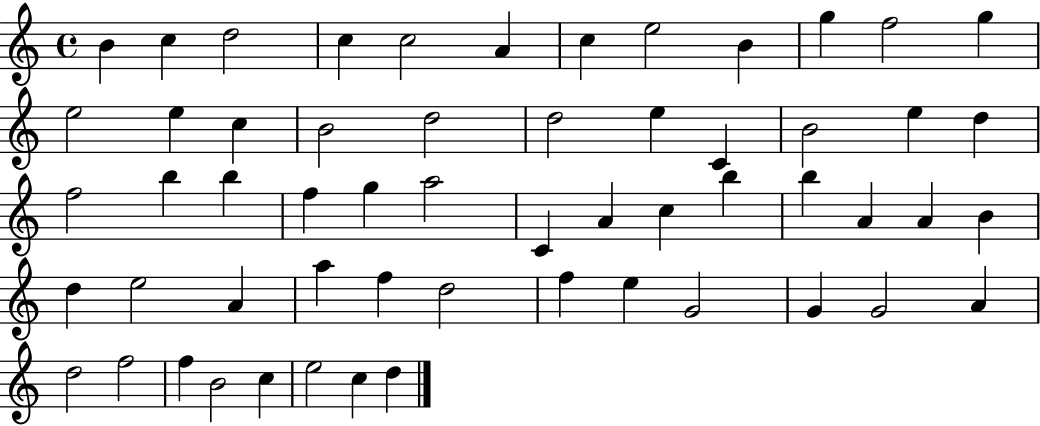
B4/q C5/q D5/h C5/q C5/h A4/q C5/q E5/h B4/q G5/q F5/h G5/q E5/h E5/q C5/q B4/h D5/h D5/h E5/q C4/q B4/h E5/q D5/q F5/h B5/q B5/q F5/q G5/q A5/h C4/q A4/q C5/q B5/q B5/q A4/q A4/q B4/q D5/q E5/h A4/q A5/q F5/q D5/h F5/q E5/q G4/h G4/q G4/h A4/q D5/h F5/h F5/q B4/h C5/q E5/h C5/q D5/q